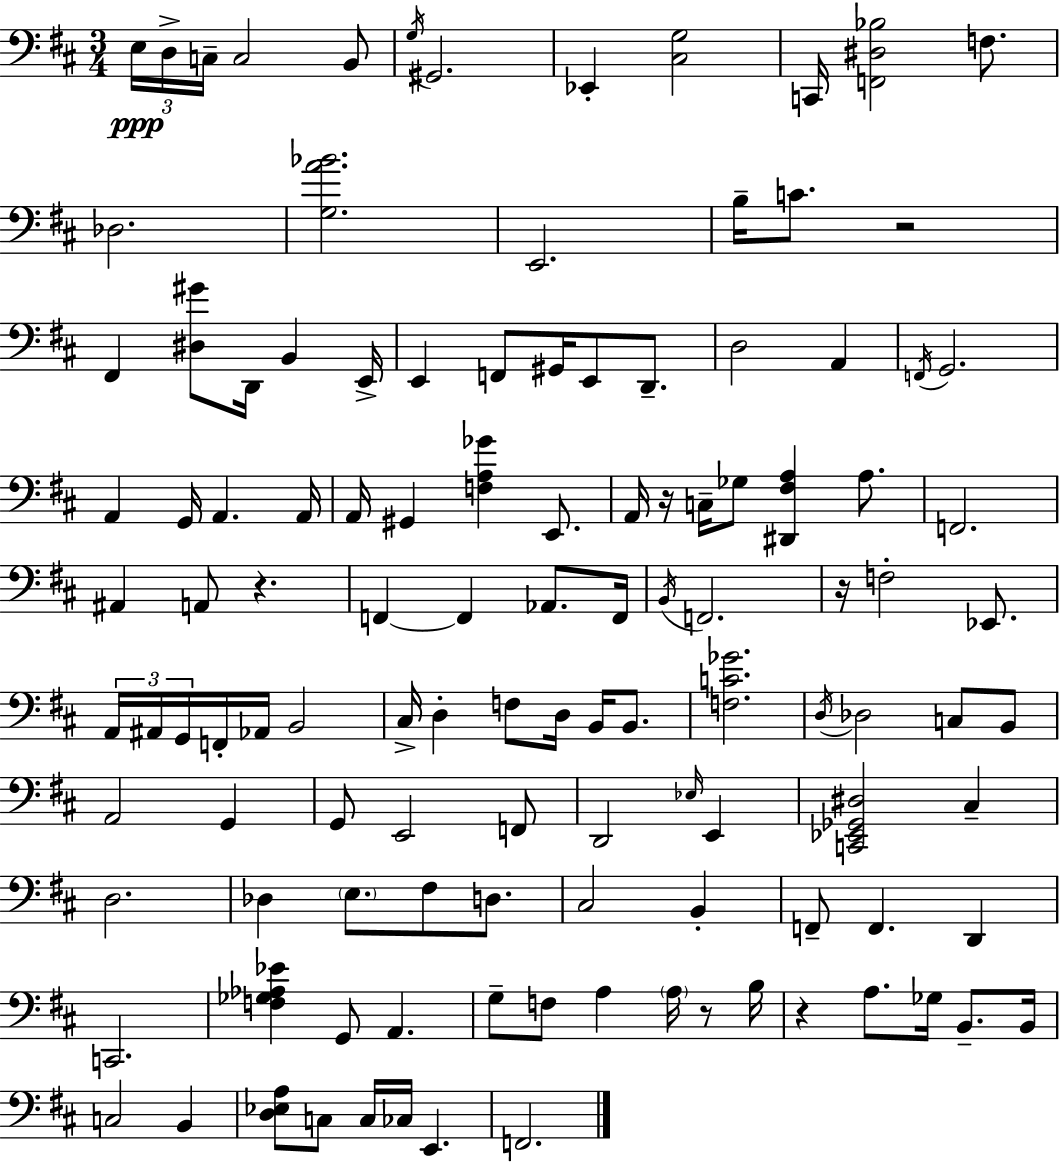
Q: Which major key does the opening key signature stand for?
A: D major